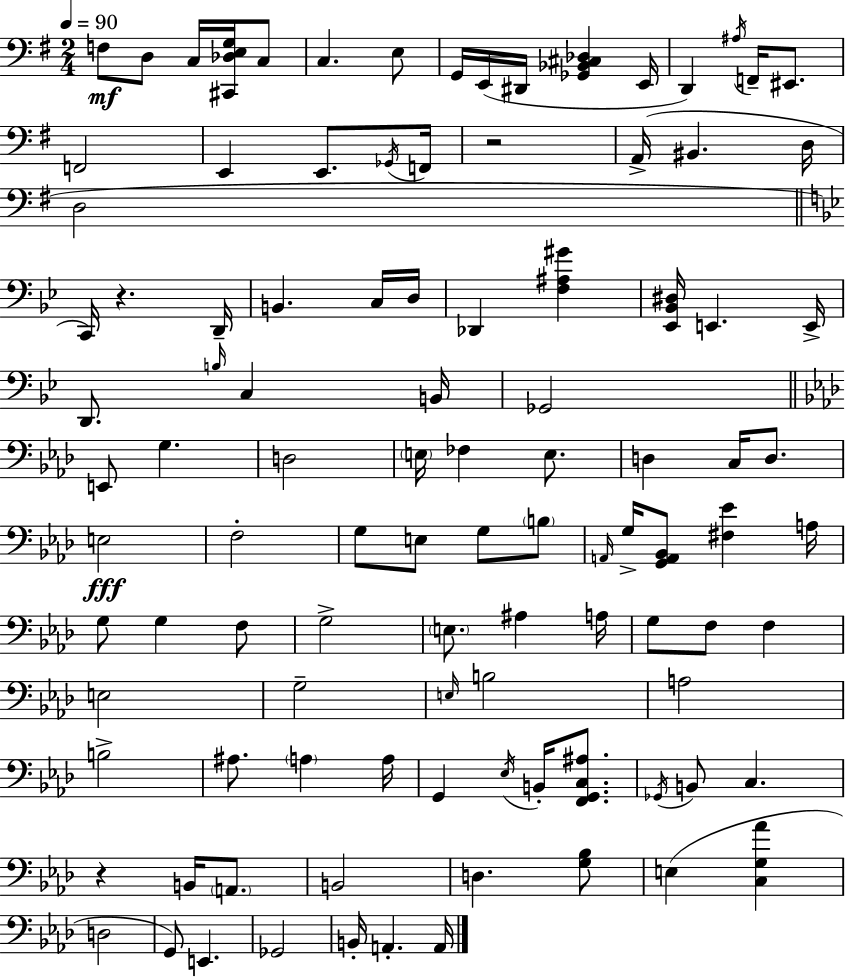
F3/e D3/e C3/s [C#2,Db3,E3,G3]/s C3/e C3/q. E3/e G2/s E2/s D#2/s [Gb2,Bb2,C#3,Db3]/q E2/s D2/q {A#3/s} F2/s E#2/e. F2/h E2/q E2/e. {Gb2/s} F2/s R/h A2/s B#2/q. D3/s D3/h C2/s R/q. D2/s B2/q. C3/s D3/s Db2/q [F3,A#3,G#4]/q [Eb2,Bb2,D#3]/s E2/q. E2/s D2/e. {B3/s} C3/q B2/s Gb2/h E2/e G3/q. D3/h E3/s Fb3/q E3/e. D3/q C3/s D3/e. E3/h F3/h G3/e E3/e G3/e B3/e {A2/s} G3/s [G2,A2,Bb2]/e [F#3,Eb4]/q A3/s G3/e G3/q F3/e G3/h E3/e. A#3/q A3/s G3/e F3/e F3/q E3/h G3/h {E3/s} B3/h A3/h B3/h A#3/e. A3/q A3/s G2/q {Eb3/s} B2/s [F2,G2,C3,A#3]/e. {Gb2/s} B2/e C3/q. R/q B2/s A2/e. B2/h D3/q. [G3,Bb3]/e E3/q [C3,G3,Ab4]/q D3/h G2/e E2/q. Gb2/h B2/s A2/q. A2/s